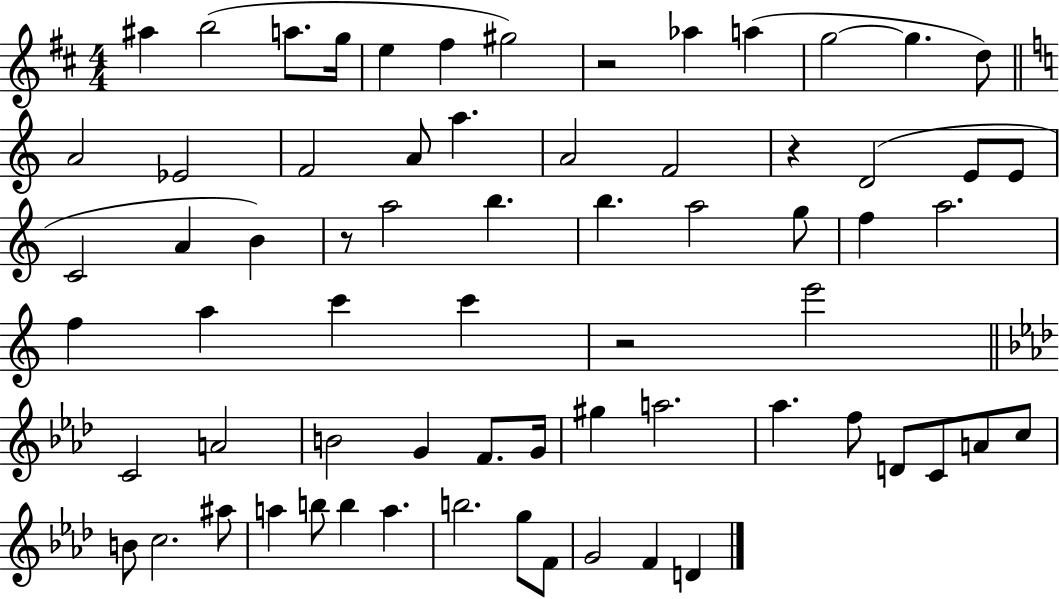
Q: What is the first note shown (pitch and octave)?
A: A#5